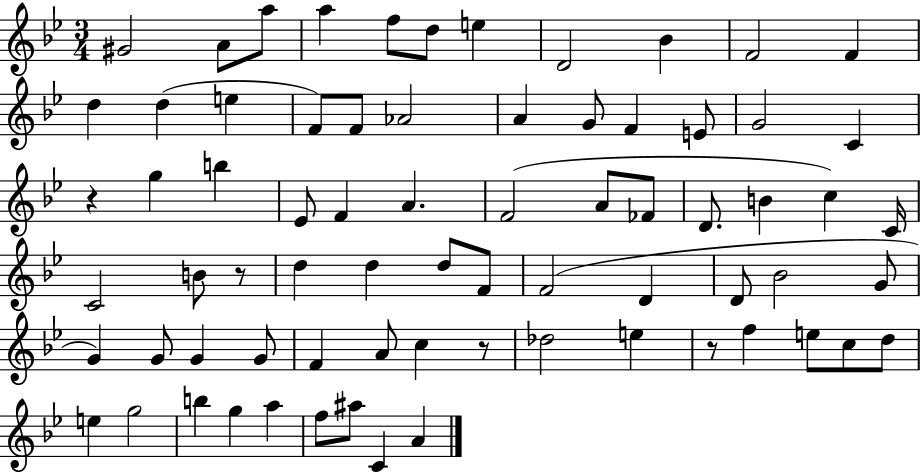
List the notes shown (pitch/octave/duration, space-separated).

G#4/h A4/e A5/e A5/q F5/e D5/e E5/q D4/h Bb4/q F4/h F4/q D5/q D5/q E5/q F4/e F4/e Ab4/h A4/q G4/e F4/q E4/e G4/h C4/q R/q G5/q B5/q Eb4/e F4/q A4/q. F4/h A4/e Fb4/e D4/e. B4/q C5/q C4/s C4/h B4/e R/e D5/q D5/q D5/e F4/e F4/h D4/q D4/e Bb4/h G4/e G4/q G4/e G4/q G4/e F4/q A4/e C5/q R/e Db5/h E5/q R/e F5/q E5/e C5/e D5/e E5/q G5/h B5/q G5/q A5/q F5/e A#5/e C4/q A4/q